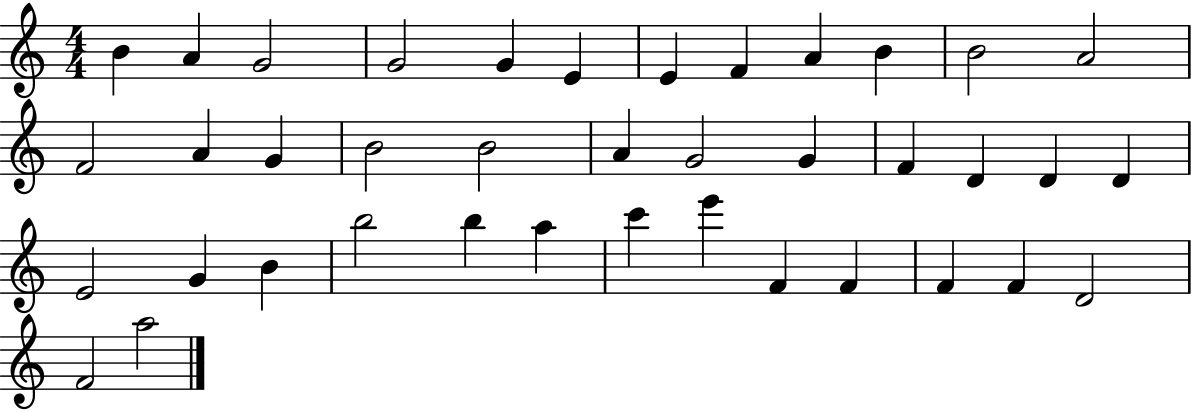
X:1
T:
M:4/4
L:1/8
K:C
B2 A2 G4 | G4 G2 E2 | E2 F2 A2 B2 | B4 A4 |
F4 A2 G2 | B4 B4 | A2 G4 G2 | F2 D2 D2 D2 |
E4 G2 B2 | b4 b2 a2 | c'2 e'2 F2 F2 | F2 F2 D4 |
F4 a4 |]